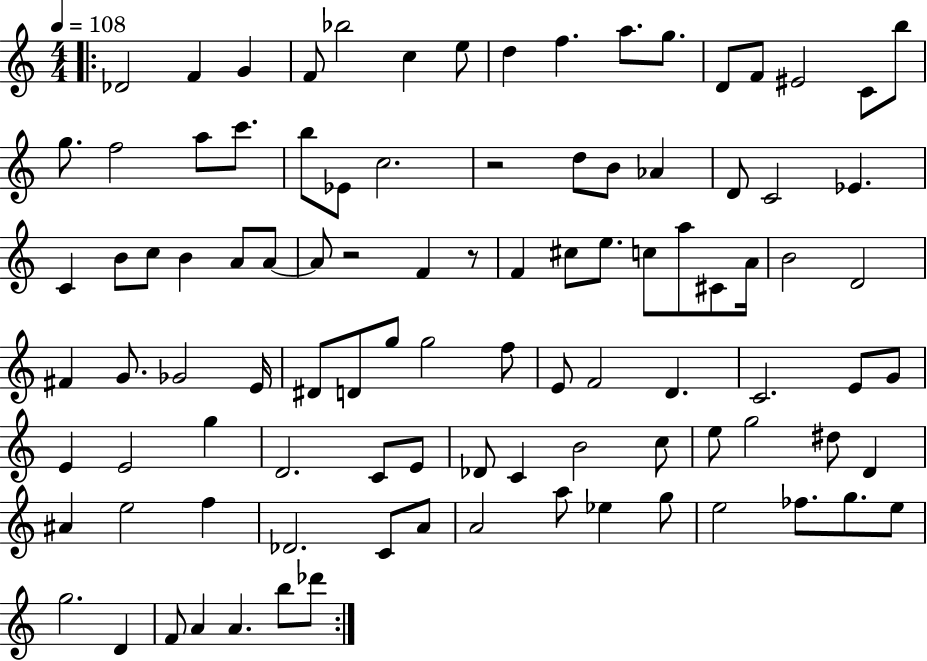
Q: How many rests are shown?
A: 3